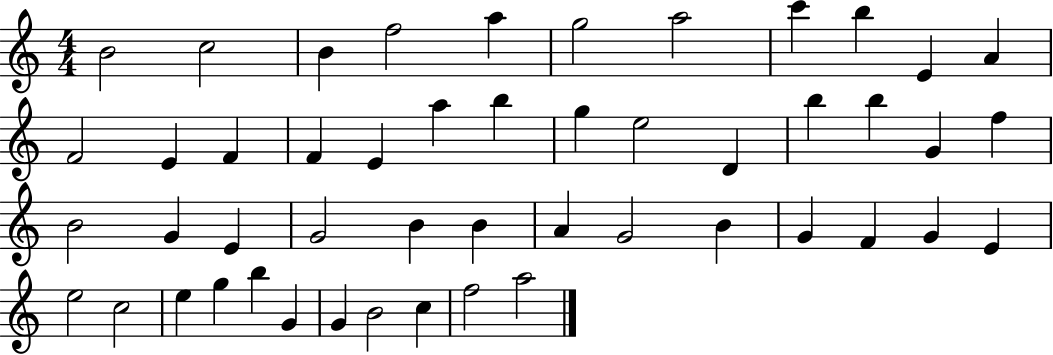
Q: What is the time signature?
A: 4/4